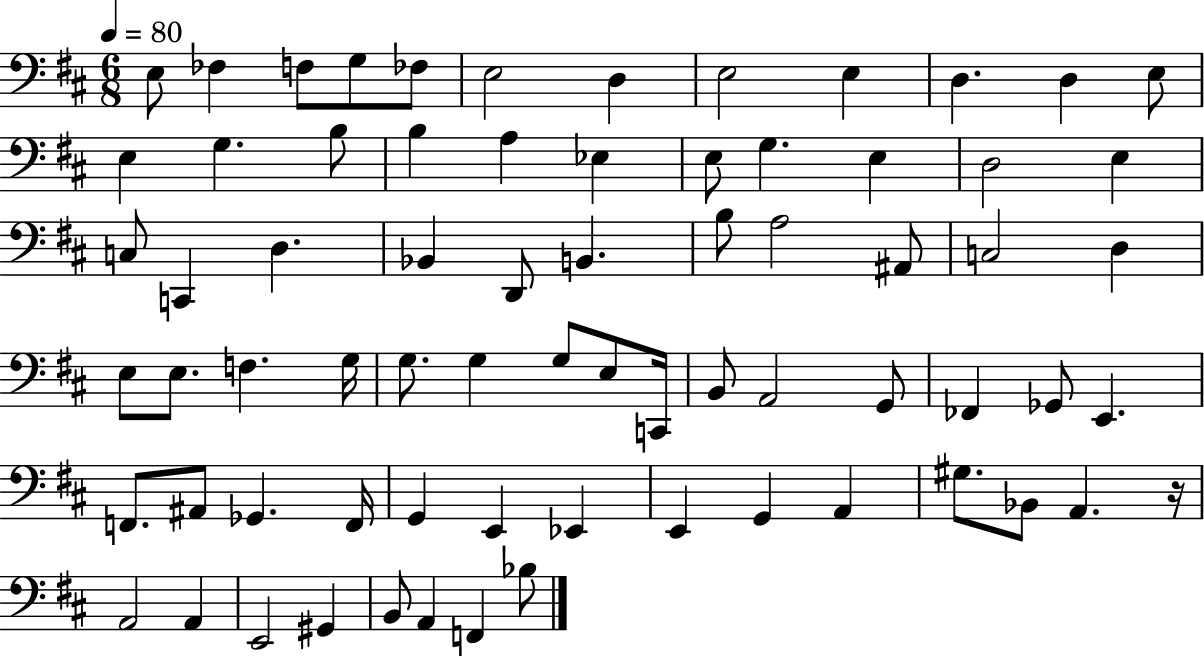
E3/e Fb3/q F3/e G3/e Fb3/e E3/h D3/q E3/h E3/q D3/q. D3/q E3/e E3/q G3/q. B3/e B3/q A3/q Eb3/q E3/e G3/q. E3/q D3/h E3/q C3/e C2/q D3/q. Bb2/q D2/e B2/q. B3/e A3/h A#2/e C3/h D3/q E3/e E3/e. F3/q. G3/s G3/e. G3/q G3/e E3/e C2/s B2/e A2/h G2/e Fb2/q Gb2/e E2/q. F2/e. A#2/e Gb2/q. F2/s G2/q E2/q Eb2/q E2/q G2/q A2/q G#3/e. Bb2/e A2/q. R/s A2/h A2/q E2/h G#2/q B2/e A2/q F2/q Bb3/e